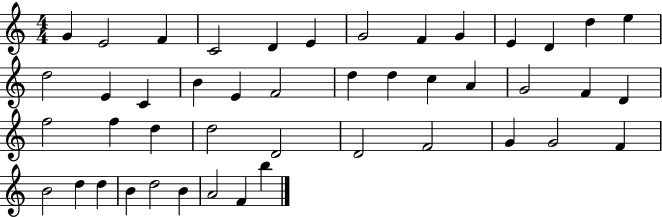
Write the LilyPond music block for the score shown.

{
  \clef treble
  \numericTimeSignature
  \time 4/4
  \key c \major
  g'4 e'2 f'4 | c'2 d'4 e'4 | g'2 f'4 g'4 | e'4 d'4 d''4 e''4 | \break d''2 e'4 c'4 | b'4 e'4 f'2 | d''4 d''4 c''4 a'4 | g'2 f'4 d'4 | \break f''2 f''4 d''4 | d''2 d'2 | d'2 f'2 | g'4 g'2 f'4 | \break b'2 d''4 d''4 | b'4 d''2 b'4 | a'2 f'4 b''4 | \bar "|."
}